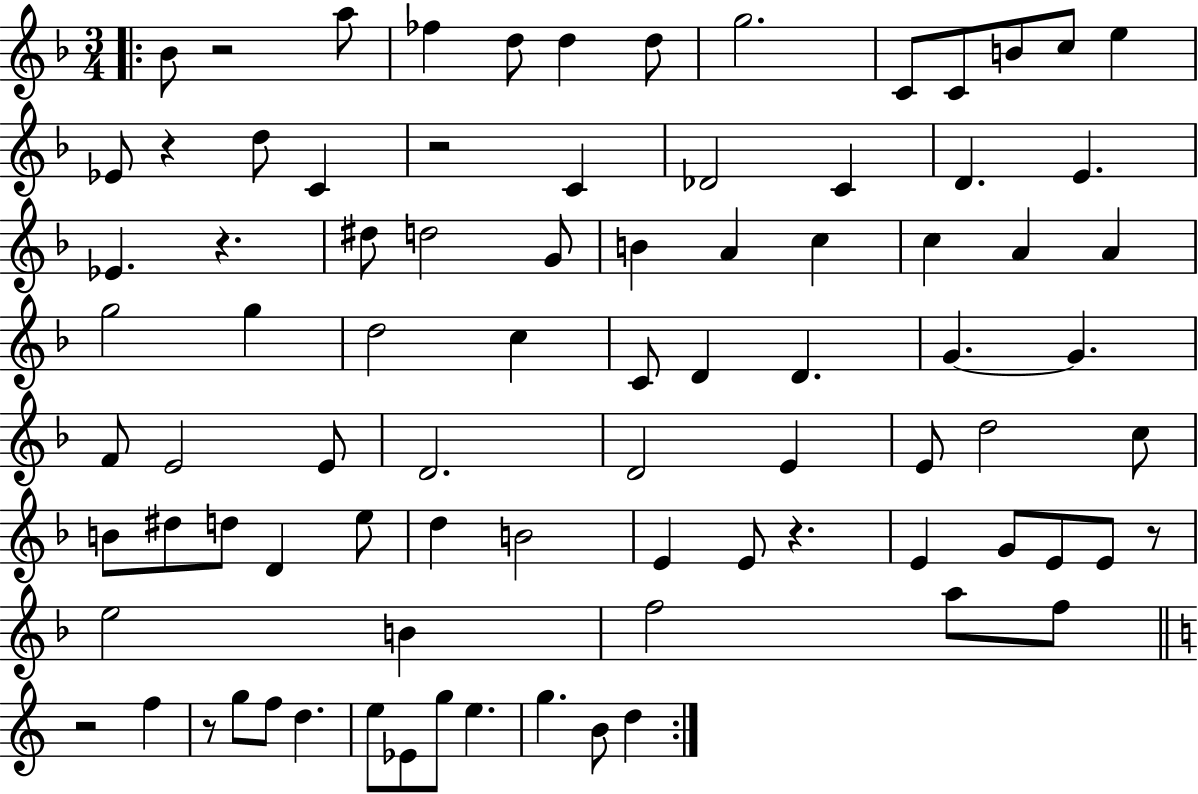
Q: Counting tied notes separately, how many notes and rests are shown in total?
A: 85